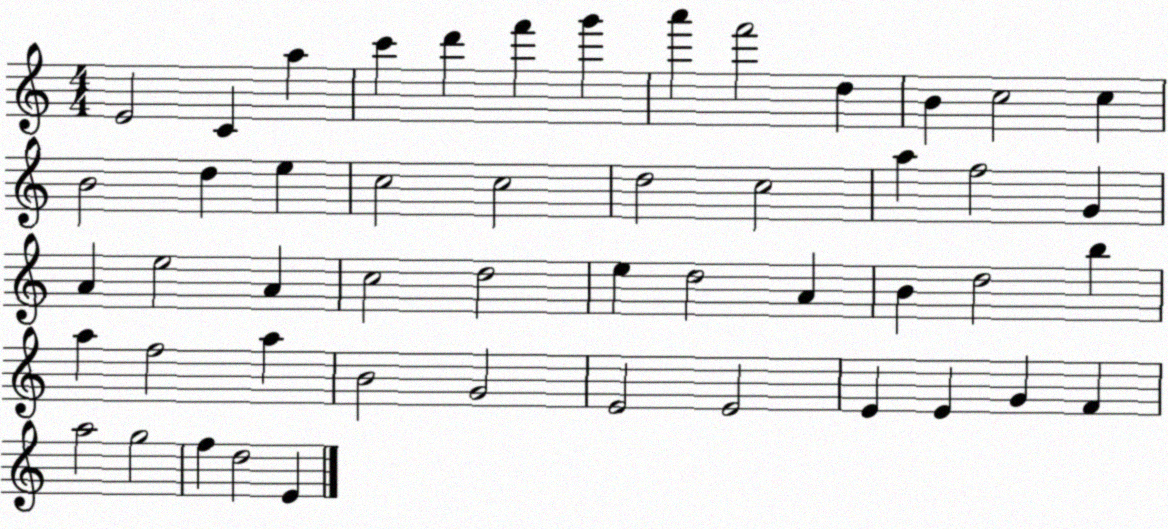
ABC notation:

X:1
T:
M:4/4
L:1/8
K:C
E4 C2 a2 | c'2 d'2 f'2 g'2 | a'2 f'4 d2 | B2 c4 c2 |
B4 d2 e2 | c4 c4 | d4 c4 | a2 f4 G2 |
A2 e4 A2 | c4 d4 | e2 d4 A2 | B2 d4 b2 |
a2 f4 a2 | B4 G4 | E4 E4 | E2 E2 G2 F2 |
a4 g4 | f2 d4 E2 |]